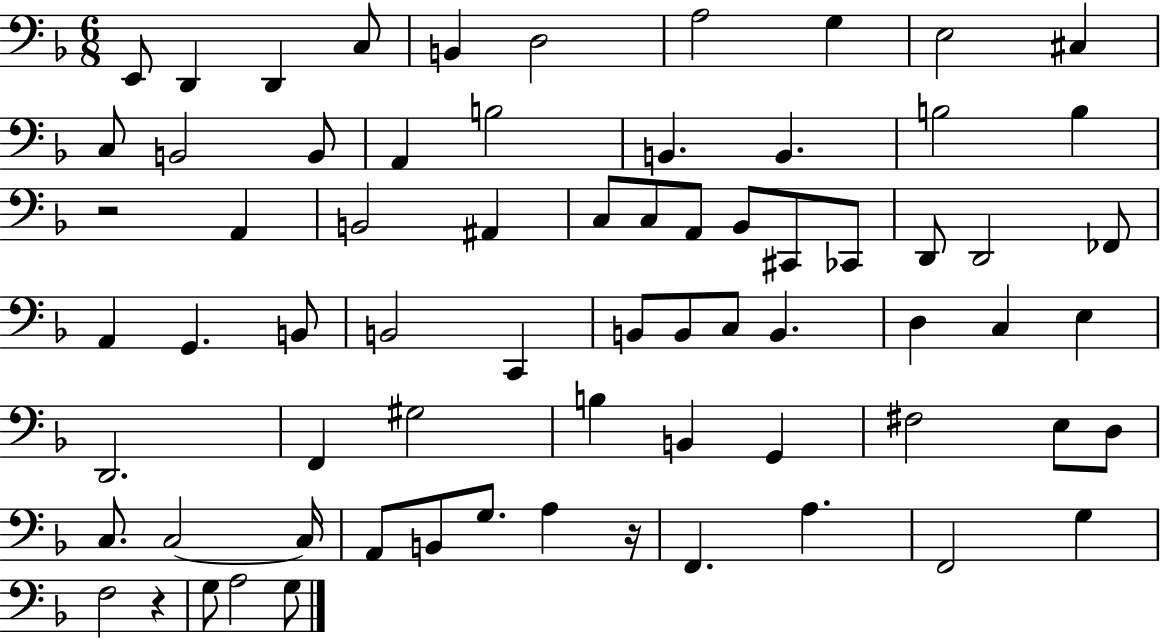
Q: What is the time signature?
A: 6/8